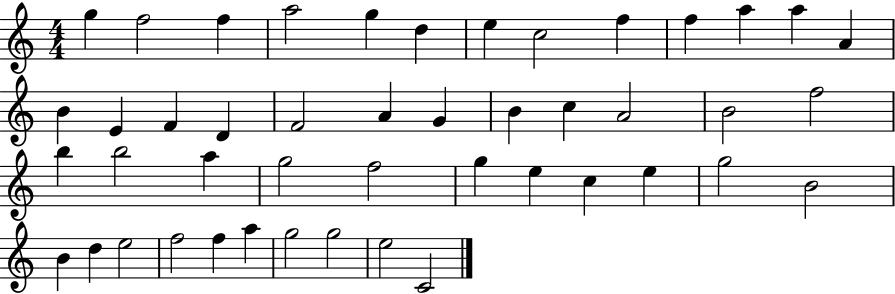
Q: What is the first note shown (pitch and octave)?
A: G5